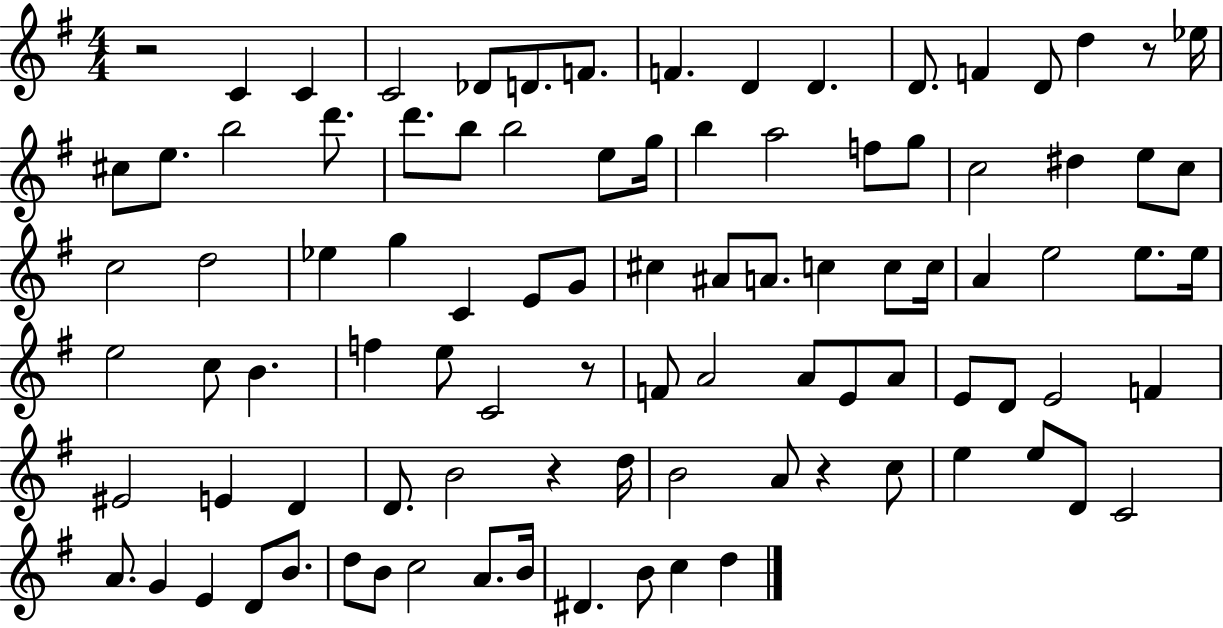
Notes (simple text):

R/h C4/q C4/q C4/h Db4/e D4/e. F4/e. F4/q. D4/q D4/q. D4/e. F4/q D4/e D5/q R/e Eb5/s C#5/e E5/e. B5/h D6/e. D6/e. B5/e B5/h E5/e G5/s B5/q A5/h F5/e G5/e C5/h D#5/q E5/e C5/e C5/h D5/h Eb5/q G5/q C4/q E4/e G4/e C#5/q A#4/e A4/e. C5/q C5/e C5/s A4/q E5/h E5/e. E5/s E5/h C5/e B4/q. F5/q E5/e C4/h R/e F4/e A4/h A4/e E4/e A4/e E4/e D4/e E4/h F4/q E#4/h E4/q D4/q D4/e. B4/h R/q D5/s B4/h A4/e R/q C5/e E5/q E5/e D4/e C4/h A4/e. G4/q E4/q D4/e B4/e. D5/e B4/e C5/h A4/e. B4/s D#4/q. B4/e C5/q D5/q